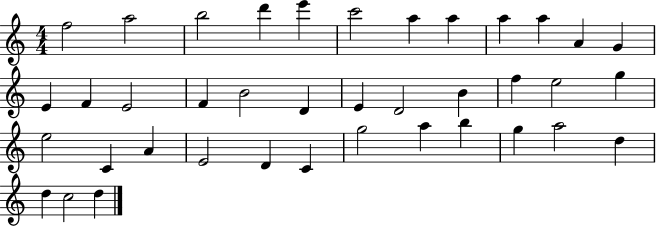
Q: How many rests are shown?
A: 0